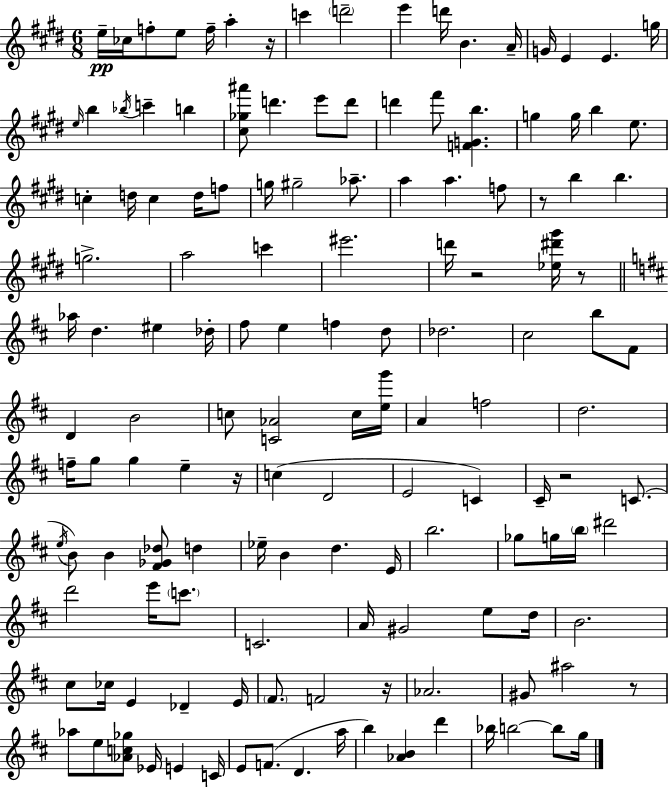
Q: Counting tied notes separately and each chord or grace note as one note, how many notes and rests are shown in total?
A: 140